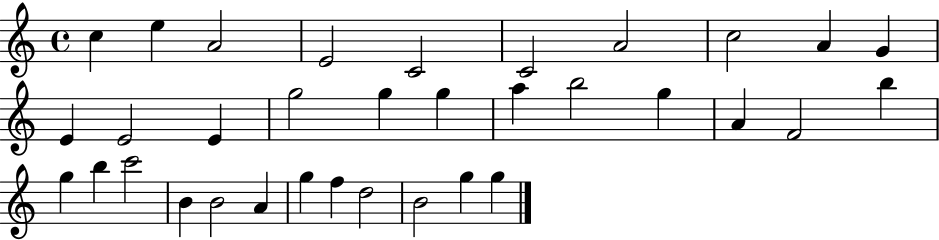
X:1
T:
M:C
L:1/8
K:C
c2 e2 A4 | E4 C4 | C4 A4 | c4 A2 G2 |
E2 E4 E2 | g4 g2 g2 | a2 b4 g2 | A2 F4 b2 |
g2 b2 c'4 | B2 B4 A2 | g2 f2 d4 | B4 g2 g2 |]